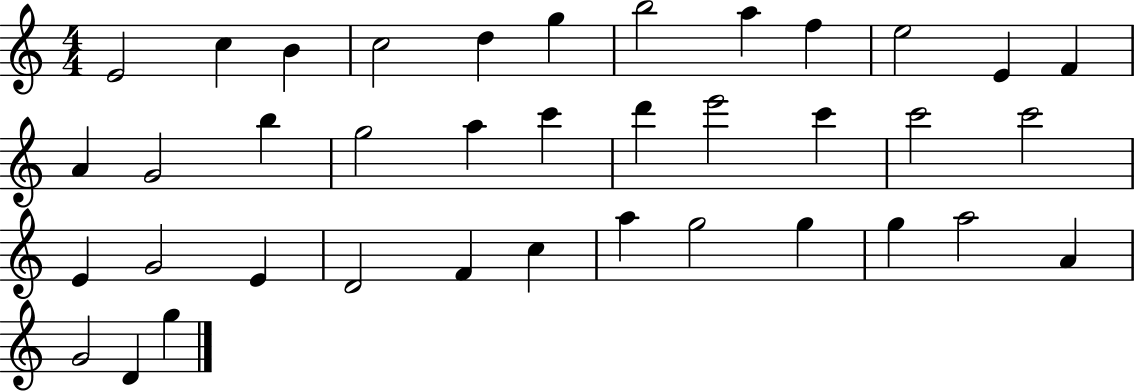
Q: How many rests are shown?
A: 0